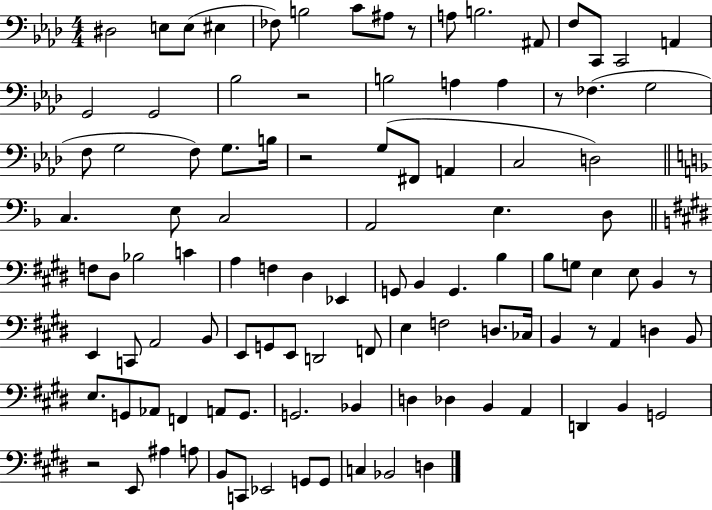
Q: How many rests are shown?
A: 7